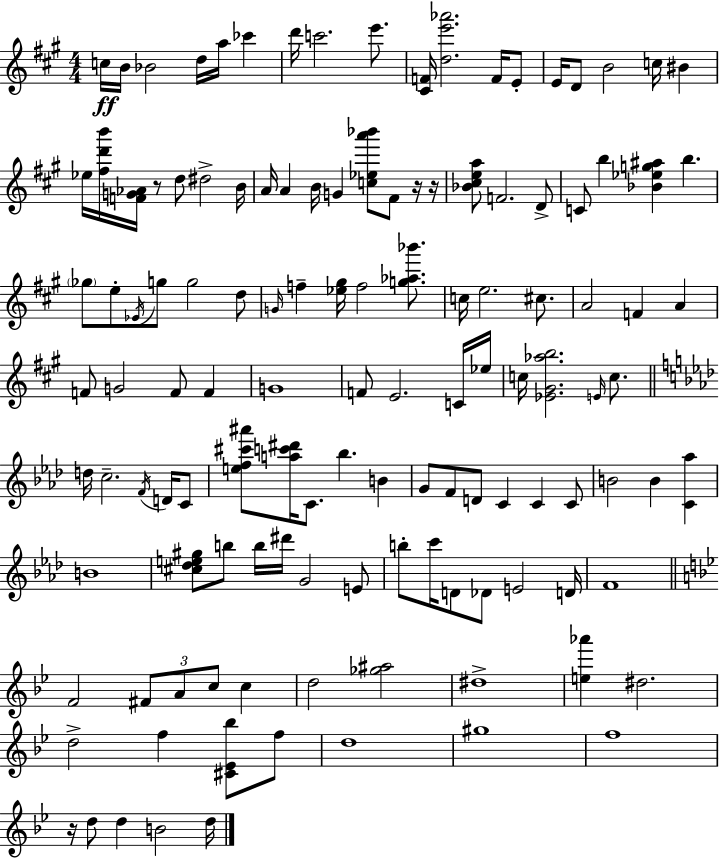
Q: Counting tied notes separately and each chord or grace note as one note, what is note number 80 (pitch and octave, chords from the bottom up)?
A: D4